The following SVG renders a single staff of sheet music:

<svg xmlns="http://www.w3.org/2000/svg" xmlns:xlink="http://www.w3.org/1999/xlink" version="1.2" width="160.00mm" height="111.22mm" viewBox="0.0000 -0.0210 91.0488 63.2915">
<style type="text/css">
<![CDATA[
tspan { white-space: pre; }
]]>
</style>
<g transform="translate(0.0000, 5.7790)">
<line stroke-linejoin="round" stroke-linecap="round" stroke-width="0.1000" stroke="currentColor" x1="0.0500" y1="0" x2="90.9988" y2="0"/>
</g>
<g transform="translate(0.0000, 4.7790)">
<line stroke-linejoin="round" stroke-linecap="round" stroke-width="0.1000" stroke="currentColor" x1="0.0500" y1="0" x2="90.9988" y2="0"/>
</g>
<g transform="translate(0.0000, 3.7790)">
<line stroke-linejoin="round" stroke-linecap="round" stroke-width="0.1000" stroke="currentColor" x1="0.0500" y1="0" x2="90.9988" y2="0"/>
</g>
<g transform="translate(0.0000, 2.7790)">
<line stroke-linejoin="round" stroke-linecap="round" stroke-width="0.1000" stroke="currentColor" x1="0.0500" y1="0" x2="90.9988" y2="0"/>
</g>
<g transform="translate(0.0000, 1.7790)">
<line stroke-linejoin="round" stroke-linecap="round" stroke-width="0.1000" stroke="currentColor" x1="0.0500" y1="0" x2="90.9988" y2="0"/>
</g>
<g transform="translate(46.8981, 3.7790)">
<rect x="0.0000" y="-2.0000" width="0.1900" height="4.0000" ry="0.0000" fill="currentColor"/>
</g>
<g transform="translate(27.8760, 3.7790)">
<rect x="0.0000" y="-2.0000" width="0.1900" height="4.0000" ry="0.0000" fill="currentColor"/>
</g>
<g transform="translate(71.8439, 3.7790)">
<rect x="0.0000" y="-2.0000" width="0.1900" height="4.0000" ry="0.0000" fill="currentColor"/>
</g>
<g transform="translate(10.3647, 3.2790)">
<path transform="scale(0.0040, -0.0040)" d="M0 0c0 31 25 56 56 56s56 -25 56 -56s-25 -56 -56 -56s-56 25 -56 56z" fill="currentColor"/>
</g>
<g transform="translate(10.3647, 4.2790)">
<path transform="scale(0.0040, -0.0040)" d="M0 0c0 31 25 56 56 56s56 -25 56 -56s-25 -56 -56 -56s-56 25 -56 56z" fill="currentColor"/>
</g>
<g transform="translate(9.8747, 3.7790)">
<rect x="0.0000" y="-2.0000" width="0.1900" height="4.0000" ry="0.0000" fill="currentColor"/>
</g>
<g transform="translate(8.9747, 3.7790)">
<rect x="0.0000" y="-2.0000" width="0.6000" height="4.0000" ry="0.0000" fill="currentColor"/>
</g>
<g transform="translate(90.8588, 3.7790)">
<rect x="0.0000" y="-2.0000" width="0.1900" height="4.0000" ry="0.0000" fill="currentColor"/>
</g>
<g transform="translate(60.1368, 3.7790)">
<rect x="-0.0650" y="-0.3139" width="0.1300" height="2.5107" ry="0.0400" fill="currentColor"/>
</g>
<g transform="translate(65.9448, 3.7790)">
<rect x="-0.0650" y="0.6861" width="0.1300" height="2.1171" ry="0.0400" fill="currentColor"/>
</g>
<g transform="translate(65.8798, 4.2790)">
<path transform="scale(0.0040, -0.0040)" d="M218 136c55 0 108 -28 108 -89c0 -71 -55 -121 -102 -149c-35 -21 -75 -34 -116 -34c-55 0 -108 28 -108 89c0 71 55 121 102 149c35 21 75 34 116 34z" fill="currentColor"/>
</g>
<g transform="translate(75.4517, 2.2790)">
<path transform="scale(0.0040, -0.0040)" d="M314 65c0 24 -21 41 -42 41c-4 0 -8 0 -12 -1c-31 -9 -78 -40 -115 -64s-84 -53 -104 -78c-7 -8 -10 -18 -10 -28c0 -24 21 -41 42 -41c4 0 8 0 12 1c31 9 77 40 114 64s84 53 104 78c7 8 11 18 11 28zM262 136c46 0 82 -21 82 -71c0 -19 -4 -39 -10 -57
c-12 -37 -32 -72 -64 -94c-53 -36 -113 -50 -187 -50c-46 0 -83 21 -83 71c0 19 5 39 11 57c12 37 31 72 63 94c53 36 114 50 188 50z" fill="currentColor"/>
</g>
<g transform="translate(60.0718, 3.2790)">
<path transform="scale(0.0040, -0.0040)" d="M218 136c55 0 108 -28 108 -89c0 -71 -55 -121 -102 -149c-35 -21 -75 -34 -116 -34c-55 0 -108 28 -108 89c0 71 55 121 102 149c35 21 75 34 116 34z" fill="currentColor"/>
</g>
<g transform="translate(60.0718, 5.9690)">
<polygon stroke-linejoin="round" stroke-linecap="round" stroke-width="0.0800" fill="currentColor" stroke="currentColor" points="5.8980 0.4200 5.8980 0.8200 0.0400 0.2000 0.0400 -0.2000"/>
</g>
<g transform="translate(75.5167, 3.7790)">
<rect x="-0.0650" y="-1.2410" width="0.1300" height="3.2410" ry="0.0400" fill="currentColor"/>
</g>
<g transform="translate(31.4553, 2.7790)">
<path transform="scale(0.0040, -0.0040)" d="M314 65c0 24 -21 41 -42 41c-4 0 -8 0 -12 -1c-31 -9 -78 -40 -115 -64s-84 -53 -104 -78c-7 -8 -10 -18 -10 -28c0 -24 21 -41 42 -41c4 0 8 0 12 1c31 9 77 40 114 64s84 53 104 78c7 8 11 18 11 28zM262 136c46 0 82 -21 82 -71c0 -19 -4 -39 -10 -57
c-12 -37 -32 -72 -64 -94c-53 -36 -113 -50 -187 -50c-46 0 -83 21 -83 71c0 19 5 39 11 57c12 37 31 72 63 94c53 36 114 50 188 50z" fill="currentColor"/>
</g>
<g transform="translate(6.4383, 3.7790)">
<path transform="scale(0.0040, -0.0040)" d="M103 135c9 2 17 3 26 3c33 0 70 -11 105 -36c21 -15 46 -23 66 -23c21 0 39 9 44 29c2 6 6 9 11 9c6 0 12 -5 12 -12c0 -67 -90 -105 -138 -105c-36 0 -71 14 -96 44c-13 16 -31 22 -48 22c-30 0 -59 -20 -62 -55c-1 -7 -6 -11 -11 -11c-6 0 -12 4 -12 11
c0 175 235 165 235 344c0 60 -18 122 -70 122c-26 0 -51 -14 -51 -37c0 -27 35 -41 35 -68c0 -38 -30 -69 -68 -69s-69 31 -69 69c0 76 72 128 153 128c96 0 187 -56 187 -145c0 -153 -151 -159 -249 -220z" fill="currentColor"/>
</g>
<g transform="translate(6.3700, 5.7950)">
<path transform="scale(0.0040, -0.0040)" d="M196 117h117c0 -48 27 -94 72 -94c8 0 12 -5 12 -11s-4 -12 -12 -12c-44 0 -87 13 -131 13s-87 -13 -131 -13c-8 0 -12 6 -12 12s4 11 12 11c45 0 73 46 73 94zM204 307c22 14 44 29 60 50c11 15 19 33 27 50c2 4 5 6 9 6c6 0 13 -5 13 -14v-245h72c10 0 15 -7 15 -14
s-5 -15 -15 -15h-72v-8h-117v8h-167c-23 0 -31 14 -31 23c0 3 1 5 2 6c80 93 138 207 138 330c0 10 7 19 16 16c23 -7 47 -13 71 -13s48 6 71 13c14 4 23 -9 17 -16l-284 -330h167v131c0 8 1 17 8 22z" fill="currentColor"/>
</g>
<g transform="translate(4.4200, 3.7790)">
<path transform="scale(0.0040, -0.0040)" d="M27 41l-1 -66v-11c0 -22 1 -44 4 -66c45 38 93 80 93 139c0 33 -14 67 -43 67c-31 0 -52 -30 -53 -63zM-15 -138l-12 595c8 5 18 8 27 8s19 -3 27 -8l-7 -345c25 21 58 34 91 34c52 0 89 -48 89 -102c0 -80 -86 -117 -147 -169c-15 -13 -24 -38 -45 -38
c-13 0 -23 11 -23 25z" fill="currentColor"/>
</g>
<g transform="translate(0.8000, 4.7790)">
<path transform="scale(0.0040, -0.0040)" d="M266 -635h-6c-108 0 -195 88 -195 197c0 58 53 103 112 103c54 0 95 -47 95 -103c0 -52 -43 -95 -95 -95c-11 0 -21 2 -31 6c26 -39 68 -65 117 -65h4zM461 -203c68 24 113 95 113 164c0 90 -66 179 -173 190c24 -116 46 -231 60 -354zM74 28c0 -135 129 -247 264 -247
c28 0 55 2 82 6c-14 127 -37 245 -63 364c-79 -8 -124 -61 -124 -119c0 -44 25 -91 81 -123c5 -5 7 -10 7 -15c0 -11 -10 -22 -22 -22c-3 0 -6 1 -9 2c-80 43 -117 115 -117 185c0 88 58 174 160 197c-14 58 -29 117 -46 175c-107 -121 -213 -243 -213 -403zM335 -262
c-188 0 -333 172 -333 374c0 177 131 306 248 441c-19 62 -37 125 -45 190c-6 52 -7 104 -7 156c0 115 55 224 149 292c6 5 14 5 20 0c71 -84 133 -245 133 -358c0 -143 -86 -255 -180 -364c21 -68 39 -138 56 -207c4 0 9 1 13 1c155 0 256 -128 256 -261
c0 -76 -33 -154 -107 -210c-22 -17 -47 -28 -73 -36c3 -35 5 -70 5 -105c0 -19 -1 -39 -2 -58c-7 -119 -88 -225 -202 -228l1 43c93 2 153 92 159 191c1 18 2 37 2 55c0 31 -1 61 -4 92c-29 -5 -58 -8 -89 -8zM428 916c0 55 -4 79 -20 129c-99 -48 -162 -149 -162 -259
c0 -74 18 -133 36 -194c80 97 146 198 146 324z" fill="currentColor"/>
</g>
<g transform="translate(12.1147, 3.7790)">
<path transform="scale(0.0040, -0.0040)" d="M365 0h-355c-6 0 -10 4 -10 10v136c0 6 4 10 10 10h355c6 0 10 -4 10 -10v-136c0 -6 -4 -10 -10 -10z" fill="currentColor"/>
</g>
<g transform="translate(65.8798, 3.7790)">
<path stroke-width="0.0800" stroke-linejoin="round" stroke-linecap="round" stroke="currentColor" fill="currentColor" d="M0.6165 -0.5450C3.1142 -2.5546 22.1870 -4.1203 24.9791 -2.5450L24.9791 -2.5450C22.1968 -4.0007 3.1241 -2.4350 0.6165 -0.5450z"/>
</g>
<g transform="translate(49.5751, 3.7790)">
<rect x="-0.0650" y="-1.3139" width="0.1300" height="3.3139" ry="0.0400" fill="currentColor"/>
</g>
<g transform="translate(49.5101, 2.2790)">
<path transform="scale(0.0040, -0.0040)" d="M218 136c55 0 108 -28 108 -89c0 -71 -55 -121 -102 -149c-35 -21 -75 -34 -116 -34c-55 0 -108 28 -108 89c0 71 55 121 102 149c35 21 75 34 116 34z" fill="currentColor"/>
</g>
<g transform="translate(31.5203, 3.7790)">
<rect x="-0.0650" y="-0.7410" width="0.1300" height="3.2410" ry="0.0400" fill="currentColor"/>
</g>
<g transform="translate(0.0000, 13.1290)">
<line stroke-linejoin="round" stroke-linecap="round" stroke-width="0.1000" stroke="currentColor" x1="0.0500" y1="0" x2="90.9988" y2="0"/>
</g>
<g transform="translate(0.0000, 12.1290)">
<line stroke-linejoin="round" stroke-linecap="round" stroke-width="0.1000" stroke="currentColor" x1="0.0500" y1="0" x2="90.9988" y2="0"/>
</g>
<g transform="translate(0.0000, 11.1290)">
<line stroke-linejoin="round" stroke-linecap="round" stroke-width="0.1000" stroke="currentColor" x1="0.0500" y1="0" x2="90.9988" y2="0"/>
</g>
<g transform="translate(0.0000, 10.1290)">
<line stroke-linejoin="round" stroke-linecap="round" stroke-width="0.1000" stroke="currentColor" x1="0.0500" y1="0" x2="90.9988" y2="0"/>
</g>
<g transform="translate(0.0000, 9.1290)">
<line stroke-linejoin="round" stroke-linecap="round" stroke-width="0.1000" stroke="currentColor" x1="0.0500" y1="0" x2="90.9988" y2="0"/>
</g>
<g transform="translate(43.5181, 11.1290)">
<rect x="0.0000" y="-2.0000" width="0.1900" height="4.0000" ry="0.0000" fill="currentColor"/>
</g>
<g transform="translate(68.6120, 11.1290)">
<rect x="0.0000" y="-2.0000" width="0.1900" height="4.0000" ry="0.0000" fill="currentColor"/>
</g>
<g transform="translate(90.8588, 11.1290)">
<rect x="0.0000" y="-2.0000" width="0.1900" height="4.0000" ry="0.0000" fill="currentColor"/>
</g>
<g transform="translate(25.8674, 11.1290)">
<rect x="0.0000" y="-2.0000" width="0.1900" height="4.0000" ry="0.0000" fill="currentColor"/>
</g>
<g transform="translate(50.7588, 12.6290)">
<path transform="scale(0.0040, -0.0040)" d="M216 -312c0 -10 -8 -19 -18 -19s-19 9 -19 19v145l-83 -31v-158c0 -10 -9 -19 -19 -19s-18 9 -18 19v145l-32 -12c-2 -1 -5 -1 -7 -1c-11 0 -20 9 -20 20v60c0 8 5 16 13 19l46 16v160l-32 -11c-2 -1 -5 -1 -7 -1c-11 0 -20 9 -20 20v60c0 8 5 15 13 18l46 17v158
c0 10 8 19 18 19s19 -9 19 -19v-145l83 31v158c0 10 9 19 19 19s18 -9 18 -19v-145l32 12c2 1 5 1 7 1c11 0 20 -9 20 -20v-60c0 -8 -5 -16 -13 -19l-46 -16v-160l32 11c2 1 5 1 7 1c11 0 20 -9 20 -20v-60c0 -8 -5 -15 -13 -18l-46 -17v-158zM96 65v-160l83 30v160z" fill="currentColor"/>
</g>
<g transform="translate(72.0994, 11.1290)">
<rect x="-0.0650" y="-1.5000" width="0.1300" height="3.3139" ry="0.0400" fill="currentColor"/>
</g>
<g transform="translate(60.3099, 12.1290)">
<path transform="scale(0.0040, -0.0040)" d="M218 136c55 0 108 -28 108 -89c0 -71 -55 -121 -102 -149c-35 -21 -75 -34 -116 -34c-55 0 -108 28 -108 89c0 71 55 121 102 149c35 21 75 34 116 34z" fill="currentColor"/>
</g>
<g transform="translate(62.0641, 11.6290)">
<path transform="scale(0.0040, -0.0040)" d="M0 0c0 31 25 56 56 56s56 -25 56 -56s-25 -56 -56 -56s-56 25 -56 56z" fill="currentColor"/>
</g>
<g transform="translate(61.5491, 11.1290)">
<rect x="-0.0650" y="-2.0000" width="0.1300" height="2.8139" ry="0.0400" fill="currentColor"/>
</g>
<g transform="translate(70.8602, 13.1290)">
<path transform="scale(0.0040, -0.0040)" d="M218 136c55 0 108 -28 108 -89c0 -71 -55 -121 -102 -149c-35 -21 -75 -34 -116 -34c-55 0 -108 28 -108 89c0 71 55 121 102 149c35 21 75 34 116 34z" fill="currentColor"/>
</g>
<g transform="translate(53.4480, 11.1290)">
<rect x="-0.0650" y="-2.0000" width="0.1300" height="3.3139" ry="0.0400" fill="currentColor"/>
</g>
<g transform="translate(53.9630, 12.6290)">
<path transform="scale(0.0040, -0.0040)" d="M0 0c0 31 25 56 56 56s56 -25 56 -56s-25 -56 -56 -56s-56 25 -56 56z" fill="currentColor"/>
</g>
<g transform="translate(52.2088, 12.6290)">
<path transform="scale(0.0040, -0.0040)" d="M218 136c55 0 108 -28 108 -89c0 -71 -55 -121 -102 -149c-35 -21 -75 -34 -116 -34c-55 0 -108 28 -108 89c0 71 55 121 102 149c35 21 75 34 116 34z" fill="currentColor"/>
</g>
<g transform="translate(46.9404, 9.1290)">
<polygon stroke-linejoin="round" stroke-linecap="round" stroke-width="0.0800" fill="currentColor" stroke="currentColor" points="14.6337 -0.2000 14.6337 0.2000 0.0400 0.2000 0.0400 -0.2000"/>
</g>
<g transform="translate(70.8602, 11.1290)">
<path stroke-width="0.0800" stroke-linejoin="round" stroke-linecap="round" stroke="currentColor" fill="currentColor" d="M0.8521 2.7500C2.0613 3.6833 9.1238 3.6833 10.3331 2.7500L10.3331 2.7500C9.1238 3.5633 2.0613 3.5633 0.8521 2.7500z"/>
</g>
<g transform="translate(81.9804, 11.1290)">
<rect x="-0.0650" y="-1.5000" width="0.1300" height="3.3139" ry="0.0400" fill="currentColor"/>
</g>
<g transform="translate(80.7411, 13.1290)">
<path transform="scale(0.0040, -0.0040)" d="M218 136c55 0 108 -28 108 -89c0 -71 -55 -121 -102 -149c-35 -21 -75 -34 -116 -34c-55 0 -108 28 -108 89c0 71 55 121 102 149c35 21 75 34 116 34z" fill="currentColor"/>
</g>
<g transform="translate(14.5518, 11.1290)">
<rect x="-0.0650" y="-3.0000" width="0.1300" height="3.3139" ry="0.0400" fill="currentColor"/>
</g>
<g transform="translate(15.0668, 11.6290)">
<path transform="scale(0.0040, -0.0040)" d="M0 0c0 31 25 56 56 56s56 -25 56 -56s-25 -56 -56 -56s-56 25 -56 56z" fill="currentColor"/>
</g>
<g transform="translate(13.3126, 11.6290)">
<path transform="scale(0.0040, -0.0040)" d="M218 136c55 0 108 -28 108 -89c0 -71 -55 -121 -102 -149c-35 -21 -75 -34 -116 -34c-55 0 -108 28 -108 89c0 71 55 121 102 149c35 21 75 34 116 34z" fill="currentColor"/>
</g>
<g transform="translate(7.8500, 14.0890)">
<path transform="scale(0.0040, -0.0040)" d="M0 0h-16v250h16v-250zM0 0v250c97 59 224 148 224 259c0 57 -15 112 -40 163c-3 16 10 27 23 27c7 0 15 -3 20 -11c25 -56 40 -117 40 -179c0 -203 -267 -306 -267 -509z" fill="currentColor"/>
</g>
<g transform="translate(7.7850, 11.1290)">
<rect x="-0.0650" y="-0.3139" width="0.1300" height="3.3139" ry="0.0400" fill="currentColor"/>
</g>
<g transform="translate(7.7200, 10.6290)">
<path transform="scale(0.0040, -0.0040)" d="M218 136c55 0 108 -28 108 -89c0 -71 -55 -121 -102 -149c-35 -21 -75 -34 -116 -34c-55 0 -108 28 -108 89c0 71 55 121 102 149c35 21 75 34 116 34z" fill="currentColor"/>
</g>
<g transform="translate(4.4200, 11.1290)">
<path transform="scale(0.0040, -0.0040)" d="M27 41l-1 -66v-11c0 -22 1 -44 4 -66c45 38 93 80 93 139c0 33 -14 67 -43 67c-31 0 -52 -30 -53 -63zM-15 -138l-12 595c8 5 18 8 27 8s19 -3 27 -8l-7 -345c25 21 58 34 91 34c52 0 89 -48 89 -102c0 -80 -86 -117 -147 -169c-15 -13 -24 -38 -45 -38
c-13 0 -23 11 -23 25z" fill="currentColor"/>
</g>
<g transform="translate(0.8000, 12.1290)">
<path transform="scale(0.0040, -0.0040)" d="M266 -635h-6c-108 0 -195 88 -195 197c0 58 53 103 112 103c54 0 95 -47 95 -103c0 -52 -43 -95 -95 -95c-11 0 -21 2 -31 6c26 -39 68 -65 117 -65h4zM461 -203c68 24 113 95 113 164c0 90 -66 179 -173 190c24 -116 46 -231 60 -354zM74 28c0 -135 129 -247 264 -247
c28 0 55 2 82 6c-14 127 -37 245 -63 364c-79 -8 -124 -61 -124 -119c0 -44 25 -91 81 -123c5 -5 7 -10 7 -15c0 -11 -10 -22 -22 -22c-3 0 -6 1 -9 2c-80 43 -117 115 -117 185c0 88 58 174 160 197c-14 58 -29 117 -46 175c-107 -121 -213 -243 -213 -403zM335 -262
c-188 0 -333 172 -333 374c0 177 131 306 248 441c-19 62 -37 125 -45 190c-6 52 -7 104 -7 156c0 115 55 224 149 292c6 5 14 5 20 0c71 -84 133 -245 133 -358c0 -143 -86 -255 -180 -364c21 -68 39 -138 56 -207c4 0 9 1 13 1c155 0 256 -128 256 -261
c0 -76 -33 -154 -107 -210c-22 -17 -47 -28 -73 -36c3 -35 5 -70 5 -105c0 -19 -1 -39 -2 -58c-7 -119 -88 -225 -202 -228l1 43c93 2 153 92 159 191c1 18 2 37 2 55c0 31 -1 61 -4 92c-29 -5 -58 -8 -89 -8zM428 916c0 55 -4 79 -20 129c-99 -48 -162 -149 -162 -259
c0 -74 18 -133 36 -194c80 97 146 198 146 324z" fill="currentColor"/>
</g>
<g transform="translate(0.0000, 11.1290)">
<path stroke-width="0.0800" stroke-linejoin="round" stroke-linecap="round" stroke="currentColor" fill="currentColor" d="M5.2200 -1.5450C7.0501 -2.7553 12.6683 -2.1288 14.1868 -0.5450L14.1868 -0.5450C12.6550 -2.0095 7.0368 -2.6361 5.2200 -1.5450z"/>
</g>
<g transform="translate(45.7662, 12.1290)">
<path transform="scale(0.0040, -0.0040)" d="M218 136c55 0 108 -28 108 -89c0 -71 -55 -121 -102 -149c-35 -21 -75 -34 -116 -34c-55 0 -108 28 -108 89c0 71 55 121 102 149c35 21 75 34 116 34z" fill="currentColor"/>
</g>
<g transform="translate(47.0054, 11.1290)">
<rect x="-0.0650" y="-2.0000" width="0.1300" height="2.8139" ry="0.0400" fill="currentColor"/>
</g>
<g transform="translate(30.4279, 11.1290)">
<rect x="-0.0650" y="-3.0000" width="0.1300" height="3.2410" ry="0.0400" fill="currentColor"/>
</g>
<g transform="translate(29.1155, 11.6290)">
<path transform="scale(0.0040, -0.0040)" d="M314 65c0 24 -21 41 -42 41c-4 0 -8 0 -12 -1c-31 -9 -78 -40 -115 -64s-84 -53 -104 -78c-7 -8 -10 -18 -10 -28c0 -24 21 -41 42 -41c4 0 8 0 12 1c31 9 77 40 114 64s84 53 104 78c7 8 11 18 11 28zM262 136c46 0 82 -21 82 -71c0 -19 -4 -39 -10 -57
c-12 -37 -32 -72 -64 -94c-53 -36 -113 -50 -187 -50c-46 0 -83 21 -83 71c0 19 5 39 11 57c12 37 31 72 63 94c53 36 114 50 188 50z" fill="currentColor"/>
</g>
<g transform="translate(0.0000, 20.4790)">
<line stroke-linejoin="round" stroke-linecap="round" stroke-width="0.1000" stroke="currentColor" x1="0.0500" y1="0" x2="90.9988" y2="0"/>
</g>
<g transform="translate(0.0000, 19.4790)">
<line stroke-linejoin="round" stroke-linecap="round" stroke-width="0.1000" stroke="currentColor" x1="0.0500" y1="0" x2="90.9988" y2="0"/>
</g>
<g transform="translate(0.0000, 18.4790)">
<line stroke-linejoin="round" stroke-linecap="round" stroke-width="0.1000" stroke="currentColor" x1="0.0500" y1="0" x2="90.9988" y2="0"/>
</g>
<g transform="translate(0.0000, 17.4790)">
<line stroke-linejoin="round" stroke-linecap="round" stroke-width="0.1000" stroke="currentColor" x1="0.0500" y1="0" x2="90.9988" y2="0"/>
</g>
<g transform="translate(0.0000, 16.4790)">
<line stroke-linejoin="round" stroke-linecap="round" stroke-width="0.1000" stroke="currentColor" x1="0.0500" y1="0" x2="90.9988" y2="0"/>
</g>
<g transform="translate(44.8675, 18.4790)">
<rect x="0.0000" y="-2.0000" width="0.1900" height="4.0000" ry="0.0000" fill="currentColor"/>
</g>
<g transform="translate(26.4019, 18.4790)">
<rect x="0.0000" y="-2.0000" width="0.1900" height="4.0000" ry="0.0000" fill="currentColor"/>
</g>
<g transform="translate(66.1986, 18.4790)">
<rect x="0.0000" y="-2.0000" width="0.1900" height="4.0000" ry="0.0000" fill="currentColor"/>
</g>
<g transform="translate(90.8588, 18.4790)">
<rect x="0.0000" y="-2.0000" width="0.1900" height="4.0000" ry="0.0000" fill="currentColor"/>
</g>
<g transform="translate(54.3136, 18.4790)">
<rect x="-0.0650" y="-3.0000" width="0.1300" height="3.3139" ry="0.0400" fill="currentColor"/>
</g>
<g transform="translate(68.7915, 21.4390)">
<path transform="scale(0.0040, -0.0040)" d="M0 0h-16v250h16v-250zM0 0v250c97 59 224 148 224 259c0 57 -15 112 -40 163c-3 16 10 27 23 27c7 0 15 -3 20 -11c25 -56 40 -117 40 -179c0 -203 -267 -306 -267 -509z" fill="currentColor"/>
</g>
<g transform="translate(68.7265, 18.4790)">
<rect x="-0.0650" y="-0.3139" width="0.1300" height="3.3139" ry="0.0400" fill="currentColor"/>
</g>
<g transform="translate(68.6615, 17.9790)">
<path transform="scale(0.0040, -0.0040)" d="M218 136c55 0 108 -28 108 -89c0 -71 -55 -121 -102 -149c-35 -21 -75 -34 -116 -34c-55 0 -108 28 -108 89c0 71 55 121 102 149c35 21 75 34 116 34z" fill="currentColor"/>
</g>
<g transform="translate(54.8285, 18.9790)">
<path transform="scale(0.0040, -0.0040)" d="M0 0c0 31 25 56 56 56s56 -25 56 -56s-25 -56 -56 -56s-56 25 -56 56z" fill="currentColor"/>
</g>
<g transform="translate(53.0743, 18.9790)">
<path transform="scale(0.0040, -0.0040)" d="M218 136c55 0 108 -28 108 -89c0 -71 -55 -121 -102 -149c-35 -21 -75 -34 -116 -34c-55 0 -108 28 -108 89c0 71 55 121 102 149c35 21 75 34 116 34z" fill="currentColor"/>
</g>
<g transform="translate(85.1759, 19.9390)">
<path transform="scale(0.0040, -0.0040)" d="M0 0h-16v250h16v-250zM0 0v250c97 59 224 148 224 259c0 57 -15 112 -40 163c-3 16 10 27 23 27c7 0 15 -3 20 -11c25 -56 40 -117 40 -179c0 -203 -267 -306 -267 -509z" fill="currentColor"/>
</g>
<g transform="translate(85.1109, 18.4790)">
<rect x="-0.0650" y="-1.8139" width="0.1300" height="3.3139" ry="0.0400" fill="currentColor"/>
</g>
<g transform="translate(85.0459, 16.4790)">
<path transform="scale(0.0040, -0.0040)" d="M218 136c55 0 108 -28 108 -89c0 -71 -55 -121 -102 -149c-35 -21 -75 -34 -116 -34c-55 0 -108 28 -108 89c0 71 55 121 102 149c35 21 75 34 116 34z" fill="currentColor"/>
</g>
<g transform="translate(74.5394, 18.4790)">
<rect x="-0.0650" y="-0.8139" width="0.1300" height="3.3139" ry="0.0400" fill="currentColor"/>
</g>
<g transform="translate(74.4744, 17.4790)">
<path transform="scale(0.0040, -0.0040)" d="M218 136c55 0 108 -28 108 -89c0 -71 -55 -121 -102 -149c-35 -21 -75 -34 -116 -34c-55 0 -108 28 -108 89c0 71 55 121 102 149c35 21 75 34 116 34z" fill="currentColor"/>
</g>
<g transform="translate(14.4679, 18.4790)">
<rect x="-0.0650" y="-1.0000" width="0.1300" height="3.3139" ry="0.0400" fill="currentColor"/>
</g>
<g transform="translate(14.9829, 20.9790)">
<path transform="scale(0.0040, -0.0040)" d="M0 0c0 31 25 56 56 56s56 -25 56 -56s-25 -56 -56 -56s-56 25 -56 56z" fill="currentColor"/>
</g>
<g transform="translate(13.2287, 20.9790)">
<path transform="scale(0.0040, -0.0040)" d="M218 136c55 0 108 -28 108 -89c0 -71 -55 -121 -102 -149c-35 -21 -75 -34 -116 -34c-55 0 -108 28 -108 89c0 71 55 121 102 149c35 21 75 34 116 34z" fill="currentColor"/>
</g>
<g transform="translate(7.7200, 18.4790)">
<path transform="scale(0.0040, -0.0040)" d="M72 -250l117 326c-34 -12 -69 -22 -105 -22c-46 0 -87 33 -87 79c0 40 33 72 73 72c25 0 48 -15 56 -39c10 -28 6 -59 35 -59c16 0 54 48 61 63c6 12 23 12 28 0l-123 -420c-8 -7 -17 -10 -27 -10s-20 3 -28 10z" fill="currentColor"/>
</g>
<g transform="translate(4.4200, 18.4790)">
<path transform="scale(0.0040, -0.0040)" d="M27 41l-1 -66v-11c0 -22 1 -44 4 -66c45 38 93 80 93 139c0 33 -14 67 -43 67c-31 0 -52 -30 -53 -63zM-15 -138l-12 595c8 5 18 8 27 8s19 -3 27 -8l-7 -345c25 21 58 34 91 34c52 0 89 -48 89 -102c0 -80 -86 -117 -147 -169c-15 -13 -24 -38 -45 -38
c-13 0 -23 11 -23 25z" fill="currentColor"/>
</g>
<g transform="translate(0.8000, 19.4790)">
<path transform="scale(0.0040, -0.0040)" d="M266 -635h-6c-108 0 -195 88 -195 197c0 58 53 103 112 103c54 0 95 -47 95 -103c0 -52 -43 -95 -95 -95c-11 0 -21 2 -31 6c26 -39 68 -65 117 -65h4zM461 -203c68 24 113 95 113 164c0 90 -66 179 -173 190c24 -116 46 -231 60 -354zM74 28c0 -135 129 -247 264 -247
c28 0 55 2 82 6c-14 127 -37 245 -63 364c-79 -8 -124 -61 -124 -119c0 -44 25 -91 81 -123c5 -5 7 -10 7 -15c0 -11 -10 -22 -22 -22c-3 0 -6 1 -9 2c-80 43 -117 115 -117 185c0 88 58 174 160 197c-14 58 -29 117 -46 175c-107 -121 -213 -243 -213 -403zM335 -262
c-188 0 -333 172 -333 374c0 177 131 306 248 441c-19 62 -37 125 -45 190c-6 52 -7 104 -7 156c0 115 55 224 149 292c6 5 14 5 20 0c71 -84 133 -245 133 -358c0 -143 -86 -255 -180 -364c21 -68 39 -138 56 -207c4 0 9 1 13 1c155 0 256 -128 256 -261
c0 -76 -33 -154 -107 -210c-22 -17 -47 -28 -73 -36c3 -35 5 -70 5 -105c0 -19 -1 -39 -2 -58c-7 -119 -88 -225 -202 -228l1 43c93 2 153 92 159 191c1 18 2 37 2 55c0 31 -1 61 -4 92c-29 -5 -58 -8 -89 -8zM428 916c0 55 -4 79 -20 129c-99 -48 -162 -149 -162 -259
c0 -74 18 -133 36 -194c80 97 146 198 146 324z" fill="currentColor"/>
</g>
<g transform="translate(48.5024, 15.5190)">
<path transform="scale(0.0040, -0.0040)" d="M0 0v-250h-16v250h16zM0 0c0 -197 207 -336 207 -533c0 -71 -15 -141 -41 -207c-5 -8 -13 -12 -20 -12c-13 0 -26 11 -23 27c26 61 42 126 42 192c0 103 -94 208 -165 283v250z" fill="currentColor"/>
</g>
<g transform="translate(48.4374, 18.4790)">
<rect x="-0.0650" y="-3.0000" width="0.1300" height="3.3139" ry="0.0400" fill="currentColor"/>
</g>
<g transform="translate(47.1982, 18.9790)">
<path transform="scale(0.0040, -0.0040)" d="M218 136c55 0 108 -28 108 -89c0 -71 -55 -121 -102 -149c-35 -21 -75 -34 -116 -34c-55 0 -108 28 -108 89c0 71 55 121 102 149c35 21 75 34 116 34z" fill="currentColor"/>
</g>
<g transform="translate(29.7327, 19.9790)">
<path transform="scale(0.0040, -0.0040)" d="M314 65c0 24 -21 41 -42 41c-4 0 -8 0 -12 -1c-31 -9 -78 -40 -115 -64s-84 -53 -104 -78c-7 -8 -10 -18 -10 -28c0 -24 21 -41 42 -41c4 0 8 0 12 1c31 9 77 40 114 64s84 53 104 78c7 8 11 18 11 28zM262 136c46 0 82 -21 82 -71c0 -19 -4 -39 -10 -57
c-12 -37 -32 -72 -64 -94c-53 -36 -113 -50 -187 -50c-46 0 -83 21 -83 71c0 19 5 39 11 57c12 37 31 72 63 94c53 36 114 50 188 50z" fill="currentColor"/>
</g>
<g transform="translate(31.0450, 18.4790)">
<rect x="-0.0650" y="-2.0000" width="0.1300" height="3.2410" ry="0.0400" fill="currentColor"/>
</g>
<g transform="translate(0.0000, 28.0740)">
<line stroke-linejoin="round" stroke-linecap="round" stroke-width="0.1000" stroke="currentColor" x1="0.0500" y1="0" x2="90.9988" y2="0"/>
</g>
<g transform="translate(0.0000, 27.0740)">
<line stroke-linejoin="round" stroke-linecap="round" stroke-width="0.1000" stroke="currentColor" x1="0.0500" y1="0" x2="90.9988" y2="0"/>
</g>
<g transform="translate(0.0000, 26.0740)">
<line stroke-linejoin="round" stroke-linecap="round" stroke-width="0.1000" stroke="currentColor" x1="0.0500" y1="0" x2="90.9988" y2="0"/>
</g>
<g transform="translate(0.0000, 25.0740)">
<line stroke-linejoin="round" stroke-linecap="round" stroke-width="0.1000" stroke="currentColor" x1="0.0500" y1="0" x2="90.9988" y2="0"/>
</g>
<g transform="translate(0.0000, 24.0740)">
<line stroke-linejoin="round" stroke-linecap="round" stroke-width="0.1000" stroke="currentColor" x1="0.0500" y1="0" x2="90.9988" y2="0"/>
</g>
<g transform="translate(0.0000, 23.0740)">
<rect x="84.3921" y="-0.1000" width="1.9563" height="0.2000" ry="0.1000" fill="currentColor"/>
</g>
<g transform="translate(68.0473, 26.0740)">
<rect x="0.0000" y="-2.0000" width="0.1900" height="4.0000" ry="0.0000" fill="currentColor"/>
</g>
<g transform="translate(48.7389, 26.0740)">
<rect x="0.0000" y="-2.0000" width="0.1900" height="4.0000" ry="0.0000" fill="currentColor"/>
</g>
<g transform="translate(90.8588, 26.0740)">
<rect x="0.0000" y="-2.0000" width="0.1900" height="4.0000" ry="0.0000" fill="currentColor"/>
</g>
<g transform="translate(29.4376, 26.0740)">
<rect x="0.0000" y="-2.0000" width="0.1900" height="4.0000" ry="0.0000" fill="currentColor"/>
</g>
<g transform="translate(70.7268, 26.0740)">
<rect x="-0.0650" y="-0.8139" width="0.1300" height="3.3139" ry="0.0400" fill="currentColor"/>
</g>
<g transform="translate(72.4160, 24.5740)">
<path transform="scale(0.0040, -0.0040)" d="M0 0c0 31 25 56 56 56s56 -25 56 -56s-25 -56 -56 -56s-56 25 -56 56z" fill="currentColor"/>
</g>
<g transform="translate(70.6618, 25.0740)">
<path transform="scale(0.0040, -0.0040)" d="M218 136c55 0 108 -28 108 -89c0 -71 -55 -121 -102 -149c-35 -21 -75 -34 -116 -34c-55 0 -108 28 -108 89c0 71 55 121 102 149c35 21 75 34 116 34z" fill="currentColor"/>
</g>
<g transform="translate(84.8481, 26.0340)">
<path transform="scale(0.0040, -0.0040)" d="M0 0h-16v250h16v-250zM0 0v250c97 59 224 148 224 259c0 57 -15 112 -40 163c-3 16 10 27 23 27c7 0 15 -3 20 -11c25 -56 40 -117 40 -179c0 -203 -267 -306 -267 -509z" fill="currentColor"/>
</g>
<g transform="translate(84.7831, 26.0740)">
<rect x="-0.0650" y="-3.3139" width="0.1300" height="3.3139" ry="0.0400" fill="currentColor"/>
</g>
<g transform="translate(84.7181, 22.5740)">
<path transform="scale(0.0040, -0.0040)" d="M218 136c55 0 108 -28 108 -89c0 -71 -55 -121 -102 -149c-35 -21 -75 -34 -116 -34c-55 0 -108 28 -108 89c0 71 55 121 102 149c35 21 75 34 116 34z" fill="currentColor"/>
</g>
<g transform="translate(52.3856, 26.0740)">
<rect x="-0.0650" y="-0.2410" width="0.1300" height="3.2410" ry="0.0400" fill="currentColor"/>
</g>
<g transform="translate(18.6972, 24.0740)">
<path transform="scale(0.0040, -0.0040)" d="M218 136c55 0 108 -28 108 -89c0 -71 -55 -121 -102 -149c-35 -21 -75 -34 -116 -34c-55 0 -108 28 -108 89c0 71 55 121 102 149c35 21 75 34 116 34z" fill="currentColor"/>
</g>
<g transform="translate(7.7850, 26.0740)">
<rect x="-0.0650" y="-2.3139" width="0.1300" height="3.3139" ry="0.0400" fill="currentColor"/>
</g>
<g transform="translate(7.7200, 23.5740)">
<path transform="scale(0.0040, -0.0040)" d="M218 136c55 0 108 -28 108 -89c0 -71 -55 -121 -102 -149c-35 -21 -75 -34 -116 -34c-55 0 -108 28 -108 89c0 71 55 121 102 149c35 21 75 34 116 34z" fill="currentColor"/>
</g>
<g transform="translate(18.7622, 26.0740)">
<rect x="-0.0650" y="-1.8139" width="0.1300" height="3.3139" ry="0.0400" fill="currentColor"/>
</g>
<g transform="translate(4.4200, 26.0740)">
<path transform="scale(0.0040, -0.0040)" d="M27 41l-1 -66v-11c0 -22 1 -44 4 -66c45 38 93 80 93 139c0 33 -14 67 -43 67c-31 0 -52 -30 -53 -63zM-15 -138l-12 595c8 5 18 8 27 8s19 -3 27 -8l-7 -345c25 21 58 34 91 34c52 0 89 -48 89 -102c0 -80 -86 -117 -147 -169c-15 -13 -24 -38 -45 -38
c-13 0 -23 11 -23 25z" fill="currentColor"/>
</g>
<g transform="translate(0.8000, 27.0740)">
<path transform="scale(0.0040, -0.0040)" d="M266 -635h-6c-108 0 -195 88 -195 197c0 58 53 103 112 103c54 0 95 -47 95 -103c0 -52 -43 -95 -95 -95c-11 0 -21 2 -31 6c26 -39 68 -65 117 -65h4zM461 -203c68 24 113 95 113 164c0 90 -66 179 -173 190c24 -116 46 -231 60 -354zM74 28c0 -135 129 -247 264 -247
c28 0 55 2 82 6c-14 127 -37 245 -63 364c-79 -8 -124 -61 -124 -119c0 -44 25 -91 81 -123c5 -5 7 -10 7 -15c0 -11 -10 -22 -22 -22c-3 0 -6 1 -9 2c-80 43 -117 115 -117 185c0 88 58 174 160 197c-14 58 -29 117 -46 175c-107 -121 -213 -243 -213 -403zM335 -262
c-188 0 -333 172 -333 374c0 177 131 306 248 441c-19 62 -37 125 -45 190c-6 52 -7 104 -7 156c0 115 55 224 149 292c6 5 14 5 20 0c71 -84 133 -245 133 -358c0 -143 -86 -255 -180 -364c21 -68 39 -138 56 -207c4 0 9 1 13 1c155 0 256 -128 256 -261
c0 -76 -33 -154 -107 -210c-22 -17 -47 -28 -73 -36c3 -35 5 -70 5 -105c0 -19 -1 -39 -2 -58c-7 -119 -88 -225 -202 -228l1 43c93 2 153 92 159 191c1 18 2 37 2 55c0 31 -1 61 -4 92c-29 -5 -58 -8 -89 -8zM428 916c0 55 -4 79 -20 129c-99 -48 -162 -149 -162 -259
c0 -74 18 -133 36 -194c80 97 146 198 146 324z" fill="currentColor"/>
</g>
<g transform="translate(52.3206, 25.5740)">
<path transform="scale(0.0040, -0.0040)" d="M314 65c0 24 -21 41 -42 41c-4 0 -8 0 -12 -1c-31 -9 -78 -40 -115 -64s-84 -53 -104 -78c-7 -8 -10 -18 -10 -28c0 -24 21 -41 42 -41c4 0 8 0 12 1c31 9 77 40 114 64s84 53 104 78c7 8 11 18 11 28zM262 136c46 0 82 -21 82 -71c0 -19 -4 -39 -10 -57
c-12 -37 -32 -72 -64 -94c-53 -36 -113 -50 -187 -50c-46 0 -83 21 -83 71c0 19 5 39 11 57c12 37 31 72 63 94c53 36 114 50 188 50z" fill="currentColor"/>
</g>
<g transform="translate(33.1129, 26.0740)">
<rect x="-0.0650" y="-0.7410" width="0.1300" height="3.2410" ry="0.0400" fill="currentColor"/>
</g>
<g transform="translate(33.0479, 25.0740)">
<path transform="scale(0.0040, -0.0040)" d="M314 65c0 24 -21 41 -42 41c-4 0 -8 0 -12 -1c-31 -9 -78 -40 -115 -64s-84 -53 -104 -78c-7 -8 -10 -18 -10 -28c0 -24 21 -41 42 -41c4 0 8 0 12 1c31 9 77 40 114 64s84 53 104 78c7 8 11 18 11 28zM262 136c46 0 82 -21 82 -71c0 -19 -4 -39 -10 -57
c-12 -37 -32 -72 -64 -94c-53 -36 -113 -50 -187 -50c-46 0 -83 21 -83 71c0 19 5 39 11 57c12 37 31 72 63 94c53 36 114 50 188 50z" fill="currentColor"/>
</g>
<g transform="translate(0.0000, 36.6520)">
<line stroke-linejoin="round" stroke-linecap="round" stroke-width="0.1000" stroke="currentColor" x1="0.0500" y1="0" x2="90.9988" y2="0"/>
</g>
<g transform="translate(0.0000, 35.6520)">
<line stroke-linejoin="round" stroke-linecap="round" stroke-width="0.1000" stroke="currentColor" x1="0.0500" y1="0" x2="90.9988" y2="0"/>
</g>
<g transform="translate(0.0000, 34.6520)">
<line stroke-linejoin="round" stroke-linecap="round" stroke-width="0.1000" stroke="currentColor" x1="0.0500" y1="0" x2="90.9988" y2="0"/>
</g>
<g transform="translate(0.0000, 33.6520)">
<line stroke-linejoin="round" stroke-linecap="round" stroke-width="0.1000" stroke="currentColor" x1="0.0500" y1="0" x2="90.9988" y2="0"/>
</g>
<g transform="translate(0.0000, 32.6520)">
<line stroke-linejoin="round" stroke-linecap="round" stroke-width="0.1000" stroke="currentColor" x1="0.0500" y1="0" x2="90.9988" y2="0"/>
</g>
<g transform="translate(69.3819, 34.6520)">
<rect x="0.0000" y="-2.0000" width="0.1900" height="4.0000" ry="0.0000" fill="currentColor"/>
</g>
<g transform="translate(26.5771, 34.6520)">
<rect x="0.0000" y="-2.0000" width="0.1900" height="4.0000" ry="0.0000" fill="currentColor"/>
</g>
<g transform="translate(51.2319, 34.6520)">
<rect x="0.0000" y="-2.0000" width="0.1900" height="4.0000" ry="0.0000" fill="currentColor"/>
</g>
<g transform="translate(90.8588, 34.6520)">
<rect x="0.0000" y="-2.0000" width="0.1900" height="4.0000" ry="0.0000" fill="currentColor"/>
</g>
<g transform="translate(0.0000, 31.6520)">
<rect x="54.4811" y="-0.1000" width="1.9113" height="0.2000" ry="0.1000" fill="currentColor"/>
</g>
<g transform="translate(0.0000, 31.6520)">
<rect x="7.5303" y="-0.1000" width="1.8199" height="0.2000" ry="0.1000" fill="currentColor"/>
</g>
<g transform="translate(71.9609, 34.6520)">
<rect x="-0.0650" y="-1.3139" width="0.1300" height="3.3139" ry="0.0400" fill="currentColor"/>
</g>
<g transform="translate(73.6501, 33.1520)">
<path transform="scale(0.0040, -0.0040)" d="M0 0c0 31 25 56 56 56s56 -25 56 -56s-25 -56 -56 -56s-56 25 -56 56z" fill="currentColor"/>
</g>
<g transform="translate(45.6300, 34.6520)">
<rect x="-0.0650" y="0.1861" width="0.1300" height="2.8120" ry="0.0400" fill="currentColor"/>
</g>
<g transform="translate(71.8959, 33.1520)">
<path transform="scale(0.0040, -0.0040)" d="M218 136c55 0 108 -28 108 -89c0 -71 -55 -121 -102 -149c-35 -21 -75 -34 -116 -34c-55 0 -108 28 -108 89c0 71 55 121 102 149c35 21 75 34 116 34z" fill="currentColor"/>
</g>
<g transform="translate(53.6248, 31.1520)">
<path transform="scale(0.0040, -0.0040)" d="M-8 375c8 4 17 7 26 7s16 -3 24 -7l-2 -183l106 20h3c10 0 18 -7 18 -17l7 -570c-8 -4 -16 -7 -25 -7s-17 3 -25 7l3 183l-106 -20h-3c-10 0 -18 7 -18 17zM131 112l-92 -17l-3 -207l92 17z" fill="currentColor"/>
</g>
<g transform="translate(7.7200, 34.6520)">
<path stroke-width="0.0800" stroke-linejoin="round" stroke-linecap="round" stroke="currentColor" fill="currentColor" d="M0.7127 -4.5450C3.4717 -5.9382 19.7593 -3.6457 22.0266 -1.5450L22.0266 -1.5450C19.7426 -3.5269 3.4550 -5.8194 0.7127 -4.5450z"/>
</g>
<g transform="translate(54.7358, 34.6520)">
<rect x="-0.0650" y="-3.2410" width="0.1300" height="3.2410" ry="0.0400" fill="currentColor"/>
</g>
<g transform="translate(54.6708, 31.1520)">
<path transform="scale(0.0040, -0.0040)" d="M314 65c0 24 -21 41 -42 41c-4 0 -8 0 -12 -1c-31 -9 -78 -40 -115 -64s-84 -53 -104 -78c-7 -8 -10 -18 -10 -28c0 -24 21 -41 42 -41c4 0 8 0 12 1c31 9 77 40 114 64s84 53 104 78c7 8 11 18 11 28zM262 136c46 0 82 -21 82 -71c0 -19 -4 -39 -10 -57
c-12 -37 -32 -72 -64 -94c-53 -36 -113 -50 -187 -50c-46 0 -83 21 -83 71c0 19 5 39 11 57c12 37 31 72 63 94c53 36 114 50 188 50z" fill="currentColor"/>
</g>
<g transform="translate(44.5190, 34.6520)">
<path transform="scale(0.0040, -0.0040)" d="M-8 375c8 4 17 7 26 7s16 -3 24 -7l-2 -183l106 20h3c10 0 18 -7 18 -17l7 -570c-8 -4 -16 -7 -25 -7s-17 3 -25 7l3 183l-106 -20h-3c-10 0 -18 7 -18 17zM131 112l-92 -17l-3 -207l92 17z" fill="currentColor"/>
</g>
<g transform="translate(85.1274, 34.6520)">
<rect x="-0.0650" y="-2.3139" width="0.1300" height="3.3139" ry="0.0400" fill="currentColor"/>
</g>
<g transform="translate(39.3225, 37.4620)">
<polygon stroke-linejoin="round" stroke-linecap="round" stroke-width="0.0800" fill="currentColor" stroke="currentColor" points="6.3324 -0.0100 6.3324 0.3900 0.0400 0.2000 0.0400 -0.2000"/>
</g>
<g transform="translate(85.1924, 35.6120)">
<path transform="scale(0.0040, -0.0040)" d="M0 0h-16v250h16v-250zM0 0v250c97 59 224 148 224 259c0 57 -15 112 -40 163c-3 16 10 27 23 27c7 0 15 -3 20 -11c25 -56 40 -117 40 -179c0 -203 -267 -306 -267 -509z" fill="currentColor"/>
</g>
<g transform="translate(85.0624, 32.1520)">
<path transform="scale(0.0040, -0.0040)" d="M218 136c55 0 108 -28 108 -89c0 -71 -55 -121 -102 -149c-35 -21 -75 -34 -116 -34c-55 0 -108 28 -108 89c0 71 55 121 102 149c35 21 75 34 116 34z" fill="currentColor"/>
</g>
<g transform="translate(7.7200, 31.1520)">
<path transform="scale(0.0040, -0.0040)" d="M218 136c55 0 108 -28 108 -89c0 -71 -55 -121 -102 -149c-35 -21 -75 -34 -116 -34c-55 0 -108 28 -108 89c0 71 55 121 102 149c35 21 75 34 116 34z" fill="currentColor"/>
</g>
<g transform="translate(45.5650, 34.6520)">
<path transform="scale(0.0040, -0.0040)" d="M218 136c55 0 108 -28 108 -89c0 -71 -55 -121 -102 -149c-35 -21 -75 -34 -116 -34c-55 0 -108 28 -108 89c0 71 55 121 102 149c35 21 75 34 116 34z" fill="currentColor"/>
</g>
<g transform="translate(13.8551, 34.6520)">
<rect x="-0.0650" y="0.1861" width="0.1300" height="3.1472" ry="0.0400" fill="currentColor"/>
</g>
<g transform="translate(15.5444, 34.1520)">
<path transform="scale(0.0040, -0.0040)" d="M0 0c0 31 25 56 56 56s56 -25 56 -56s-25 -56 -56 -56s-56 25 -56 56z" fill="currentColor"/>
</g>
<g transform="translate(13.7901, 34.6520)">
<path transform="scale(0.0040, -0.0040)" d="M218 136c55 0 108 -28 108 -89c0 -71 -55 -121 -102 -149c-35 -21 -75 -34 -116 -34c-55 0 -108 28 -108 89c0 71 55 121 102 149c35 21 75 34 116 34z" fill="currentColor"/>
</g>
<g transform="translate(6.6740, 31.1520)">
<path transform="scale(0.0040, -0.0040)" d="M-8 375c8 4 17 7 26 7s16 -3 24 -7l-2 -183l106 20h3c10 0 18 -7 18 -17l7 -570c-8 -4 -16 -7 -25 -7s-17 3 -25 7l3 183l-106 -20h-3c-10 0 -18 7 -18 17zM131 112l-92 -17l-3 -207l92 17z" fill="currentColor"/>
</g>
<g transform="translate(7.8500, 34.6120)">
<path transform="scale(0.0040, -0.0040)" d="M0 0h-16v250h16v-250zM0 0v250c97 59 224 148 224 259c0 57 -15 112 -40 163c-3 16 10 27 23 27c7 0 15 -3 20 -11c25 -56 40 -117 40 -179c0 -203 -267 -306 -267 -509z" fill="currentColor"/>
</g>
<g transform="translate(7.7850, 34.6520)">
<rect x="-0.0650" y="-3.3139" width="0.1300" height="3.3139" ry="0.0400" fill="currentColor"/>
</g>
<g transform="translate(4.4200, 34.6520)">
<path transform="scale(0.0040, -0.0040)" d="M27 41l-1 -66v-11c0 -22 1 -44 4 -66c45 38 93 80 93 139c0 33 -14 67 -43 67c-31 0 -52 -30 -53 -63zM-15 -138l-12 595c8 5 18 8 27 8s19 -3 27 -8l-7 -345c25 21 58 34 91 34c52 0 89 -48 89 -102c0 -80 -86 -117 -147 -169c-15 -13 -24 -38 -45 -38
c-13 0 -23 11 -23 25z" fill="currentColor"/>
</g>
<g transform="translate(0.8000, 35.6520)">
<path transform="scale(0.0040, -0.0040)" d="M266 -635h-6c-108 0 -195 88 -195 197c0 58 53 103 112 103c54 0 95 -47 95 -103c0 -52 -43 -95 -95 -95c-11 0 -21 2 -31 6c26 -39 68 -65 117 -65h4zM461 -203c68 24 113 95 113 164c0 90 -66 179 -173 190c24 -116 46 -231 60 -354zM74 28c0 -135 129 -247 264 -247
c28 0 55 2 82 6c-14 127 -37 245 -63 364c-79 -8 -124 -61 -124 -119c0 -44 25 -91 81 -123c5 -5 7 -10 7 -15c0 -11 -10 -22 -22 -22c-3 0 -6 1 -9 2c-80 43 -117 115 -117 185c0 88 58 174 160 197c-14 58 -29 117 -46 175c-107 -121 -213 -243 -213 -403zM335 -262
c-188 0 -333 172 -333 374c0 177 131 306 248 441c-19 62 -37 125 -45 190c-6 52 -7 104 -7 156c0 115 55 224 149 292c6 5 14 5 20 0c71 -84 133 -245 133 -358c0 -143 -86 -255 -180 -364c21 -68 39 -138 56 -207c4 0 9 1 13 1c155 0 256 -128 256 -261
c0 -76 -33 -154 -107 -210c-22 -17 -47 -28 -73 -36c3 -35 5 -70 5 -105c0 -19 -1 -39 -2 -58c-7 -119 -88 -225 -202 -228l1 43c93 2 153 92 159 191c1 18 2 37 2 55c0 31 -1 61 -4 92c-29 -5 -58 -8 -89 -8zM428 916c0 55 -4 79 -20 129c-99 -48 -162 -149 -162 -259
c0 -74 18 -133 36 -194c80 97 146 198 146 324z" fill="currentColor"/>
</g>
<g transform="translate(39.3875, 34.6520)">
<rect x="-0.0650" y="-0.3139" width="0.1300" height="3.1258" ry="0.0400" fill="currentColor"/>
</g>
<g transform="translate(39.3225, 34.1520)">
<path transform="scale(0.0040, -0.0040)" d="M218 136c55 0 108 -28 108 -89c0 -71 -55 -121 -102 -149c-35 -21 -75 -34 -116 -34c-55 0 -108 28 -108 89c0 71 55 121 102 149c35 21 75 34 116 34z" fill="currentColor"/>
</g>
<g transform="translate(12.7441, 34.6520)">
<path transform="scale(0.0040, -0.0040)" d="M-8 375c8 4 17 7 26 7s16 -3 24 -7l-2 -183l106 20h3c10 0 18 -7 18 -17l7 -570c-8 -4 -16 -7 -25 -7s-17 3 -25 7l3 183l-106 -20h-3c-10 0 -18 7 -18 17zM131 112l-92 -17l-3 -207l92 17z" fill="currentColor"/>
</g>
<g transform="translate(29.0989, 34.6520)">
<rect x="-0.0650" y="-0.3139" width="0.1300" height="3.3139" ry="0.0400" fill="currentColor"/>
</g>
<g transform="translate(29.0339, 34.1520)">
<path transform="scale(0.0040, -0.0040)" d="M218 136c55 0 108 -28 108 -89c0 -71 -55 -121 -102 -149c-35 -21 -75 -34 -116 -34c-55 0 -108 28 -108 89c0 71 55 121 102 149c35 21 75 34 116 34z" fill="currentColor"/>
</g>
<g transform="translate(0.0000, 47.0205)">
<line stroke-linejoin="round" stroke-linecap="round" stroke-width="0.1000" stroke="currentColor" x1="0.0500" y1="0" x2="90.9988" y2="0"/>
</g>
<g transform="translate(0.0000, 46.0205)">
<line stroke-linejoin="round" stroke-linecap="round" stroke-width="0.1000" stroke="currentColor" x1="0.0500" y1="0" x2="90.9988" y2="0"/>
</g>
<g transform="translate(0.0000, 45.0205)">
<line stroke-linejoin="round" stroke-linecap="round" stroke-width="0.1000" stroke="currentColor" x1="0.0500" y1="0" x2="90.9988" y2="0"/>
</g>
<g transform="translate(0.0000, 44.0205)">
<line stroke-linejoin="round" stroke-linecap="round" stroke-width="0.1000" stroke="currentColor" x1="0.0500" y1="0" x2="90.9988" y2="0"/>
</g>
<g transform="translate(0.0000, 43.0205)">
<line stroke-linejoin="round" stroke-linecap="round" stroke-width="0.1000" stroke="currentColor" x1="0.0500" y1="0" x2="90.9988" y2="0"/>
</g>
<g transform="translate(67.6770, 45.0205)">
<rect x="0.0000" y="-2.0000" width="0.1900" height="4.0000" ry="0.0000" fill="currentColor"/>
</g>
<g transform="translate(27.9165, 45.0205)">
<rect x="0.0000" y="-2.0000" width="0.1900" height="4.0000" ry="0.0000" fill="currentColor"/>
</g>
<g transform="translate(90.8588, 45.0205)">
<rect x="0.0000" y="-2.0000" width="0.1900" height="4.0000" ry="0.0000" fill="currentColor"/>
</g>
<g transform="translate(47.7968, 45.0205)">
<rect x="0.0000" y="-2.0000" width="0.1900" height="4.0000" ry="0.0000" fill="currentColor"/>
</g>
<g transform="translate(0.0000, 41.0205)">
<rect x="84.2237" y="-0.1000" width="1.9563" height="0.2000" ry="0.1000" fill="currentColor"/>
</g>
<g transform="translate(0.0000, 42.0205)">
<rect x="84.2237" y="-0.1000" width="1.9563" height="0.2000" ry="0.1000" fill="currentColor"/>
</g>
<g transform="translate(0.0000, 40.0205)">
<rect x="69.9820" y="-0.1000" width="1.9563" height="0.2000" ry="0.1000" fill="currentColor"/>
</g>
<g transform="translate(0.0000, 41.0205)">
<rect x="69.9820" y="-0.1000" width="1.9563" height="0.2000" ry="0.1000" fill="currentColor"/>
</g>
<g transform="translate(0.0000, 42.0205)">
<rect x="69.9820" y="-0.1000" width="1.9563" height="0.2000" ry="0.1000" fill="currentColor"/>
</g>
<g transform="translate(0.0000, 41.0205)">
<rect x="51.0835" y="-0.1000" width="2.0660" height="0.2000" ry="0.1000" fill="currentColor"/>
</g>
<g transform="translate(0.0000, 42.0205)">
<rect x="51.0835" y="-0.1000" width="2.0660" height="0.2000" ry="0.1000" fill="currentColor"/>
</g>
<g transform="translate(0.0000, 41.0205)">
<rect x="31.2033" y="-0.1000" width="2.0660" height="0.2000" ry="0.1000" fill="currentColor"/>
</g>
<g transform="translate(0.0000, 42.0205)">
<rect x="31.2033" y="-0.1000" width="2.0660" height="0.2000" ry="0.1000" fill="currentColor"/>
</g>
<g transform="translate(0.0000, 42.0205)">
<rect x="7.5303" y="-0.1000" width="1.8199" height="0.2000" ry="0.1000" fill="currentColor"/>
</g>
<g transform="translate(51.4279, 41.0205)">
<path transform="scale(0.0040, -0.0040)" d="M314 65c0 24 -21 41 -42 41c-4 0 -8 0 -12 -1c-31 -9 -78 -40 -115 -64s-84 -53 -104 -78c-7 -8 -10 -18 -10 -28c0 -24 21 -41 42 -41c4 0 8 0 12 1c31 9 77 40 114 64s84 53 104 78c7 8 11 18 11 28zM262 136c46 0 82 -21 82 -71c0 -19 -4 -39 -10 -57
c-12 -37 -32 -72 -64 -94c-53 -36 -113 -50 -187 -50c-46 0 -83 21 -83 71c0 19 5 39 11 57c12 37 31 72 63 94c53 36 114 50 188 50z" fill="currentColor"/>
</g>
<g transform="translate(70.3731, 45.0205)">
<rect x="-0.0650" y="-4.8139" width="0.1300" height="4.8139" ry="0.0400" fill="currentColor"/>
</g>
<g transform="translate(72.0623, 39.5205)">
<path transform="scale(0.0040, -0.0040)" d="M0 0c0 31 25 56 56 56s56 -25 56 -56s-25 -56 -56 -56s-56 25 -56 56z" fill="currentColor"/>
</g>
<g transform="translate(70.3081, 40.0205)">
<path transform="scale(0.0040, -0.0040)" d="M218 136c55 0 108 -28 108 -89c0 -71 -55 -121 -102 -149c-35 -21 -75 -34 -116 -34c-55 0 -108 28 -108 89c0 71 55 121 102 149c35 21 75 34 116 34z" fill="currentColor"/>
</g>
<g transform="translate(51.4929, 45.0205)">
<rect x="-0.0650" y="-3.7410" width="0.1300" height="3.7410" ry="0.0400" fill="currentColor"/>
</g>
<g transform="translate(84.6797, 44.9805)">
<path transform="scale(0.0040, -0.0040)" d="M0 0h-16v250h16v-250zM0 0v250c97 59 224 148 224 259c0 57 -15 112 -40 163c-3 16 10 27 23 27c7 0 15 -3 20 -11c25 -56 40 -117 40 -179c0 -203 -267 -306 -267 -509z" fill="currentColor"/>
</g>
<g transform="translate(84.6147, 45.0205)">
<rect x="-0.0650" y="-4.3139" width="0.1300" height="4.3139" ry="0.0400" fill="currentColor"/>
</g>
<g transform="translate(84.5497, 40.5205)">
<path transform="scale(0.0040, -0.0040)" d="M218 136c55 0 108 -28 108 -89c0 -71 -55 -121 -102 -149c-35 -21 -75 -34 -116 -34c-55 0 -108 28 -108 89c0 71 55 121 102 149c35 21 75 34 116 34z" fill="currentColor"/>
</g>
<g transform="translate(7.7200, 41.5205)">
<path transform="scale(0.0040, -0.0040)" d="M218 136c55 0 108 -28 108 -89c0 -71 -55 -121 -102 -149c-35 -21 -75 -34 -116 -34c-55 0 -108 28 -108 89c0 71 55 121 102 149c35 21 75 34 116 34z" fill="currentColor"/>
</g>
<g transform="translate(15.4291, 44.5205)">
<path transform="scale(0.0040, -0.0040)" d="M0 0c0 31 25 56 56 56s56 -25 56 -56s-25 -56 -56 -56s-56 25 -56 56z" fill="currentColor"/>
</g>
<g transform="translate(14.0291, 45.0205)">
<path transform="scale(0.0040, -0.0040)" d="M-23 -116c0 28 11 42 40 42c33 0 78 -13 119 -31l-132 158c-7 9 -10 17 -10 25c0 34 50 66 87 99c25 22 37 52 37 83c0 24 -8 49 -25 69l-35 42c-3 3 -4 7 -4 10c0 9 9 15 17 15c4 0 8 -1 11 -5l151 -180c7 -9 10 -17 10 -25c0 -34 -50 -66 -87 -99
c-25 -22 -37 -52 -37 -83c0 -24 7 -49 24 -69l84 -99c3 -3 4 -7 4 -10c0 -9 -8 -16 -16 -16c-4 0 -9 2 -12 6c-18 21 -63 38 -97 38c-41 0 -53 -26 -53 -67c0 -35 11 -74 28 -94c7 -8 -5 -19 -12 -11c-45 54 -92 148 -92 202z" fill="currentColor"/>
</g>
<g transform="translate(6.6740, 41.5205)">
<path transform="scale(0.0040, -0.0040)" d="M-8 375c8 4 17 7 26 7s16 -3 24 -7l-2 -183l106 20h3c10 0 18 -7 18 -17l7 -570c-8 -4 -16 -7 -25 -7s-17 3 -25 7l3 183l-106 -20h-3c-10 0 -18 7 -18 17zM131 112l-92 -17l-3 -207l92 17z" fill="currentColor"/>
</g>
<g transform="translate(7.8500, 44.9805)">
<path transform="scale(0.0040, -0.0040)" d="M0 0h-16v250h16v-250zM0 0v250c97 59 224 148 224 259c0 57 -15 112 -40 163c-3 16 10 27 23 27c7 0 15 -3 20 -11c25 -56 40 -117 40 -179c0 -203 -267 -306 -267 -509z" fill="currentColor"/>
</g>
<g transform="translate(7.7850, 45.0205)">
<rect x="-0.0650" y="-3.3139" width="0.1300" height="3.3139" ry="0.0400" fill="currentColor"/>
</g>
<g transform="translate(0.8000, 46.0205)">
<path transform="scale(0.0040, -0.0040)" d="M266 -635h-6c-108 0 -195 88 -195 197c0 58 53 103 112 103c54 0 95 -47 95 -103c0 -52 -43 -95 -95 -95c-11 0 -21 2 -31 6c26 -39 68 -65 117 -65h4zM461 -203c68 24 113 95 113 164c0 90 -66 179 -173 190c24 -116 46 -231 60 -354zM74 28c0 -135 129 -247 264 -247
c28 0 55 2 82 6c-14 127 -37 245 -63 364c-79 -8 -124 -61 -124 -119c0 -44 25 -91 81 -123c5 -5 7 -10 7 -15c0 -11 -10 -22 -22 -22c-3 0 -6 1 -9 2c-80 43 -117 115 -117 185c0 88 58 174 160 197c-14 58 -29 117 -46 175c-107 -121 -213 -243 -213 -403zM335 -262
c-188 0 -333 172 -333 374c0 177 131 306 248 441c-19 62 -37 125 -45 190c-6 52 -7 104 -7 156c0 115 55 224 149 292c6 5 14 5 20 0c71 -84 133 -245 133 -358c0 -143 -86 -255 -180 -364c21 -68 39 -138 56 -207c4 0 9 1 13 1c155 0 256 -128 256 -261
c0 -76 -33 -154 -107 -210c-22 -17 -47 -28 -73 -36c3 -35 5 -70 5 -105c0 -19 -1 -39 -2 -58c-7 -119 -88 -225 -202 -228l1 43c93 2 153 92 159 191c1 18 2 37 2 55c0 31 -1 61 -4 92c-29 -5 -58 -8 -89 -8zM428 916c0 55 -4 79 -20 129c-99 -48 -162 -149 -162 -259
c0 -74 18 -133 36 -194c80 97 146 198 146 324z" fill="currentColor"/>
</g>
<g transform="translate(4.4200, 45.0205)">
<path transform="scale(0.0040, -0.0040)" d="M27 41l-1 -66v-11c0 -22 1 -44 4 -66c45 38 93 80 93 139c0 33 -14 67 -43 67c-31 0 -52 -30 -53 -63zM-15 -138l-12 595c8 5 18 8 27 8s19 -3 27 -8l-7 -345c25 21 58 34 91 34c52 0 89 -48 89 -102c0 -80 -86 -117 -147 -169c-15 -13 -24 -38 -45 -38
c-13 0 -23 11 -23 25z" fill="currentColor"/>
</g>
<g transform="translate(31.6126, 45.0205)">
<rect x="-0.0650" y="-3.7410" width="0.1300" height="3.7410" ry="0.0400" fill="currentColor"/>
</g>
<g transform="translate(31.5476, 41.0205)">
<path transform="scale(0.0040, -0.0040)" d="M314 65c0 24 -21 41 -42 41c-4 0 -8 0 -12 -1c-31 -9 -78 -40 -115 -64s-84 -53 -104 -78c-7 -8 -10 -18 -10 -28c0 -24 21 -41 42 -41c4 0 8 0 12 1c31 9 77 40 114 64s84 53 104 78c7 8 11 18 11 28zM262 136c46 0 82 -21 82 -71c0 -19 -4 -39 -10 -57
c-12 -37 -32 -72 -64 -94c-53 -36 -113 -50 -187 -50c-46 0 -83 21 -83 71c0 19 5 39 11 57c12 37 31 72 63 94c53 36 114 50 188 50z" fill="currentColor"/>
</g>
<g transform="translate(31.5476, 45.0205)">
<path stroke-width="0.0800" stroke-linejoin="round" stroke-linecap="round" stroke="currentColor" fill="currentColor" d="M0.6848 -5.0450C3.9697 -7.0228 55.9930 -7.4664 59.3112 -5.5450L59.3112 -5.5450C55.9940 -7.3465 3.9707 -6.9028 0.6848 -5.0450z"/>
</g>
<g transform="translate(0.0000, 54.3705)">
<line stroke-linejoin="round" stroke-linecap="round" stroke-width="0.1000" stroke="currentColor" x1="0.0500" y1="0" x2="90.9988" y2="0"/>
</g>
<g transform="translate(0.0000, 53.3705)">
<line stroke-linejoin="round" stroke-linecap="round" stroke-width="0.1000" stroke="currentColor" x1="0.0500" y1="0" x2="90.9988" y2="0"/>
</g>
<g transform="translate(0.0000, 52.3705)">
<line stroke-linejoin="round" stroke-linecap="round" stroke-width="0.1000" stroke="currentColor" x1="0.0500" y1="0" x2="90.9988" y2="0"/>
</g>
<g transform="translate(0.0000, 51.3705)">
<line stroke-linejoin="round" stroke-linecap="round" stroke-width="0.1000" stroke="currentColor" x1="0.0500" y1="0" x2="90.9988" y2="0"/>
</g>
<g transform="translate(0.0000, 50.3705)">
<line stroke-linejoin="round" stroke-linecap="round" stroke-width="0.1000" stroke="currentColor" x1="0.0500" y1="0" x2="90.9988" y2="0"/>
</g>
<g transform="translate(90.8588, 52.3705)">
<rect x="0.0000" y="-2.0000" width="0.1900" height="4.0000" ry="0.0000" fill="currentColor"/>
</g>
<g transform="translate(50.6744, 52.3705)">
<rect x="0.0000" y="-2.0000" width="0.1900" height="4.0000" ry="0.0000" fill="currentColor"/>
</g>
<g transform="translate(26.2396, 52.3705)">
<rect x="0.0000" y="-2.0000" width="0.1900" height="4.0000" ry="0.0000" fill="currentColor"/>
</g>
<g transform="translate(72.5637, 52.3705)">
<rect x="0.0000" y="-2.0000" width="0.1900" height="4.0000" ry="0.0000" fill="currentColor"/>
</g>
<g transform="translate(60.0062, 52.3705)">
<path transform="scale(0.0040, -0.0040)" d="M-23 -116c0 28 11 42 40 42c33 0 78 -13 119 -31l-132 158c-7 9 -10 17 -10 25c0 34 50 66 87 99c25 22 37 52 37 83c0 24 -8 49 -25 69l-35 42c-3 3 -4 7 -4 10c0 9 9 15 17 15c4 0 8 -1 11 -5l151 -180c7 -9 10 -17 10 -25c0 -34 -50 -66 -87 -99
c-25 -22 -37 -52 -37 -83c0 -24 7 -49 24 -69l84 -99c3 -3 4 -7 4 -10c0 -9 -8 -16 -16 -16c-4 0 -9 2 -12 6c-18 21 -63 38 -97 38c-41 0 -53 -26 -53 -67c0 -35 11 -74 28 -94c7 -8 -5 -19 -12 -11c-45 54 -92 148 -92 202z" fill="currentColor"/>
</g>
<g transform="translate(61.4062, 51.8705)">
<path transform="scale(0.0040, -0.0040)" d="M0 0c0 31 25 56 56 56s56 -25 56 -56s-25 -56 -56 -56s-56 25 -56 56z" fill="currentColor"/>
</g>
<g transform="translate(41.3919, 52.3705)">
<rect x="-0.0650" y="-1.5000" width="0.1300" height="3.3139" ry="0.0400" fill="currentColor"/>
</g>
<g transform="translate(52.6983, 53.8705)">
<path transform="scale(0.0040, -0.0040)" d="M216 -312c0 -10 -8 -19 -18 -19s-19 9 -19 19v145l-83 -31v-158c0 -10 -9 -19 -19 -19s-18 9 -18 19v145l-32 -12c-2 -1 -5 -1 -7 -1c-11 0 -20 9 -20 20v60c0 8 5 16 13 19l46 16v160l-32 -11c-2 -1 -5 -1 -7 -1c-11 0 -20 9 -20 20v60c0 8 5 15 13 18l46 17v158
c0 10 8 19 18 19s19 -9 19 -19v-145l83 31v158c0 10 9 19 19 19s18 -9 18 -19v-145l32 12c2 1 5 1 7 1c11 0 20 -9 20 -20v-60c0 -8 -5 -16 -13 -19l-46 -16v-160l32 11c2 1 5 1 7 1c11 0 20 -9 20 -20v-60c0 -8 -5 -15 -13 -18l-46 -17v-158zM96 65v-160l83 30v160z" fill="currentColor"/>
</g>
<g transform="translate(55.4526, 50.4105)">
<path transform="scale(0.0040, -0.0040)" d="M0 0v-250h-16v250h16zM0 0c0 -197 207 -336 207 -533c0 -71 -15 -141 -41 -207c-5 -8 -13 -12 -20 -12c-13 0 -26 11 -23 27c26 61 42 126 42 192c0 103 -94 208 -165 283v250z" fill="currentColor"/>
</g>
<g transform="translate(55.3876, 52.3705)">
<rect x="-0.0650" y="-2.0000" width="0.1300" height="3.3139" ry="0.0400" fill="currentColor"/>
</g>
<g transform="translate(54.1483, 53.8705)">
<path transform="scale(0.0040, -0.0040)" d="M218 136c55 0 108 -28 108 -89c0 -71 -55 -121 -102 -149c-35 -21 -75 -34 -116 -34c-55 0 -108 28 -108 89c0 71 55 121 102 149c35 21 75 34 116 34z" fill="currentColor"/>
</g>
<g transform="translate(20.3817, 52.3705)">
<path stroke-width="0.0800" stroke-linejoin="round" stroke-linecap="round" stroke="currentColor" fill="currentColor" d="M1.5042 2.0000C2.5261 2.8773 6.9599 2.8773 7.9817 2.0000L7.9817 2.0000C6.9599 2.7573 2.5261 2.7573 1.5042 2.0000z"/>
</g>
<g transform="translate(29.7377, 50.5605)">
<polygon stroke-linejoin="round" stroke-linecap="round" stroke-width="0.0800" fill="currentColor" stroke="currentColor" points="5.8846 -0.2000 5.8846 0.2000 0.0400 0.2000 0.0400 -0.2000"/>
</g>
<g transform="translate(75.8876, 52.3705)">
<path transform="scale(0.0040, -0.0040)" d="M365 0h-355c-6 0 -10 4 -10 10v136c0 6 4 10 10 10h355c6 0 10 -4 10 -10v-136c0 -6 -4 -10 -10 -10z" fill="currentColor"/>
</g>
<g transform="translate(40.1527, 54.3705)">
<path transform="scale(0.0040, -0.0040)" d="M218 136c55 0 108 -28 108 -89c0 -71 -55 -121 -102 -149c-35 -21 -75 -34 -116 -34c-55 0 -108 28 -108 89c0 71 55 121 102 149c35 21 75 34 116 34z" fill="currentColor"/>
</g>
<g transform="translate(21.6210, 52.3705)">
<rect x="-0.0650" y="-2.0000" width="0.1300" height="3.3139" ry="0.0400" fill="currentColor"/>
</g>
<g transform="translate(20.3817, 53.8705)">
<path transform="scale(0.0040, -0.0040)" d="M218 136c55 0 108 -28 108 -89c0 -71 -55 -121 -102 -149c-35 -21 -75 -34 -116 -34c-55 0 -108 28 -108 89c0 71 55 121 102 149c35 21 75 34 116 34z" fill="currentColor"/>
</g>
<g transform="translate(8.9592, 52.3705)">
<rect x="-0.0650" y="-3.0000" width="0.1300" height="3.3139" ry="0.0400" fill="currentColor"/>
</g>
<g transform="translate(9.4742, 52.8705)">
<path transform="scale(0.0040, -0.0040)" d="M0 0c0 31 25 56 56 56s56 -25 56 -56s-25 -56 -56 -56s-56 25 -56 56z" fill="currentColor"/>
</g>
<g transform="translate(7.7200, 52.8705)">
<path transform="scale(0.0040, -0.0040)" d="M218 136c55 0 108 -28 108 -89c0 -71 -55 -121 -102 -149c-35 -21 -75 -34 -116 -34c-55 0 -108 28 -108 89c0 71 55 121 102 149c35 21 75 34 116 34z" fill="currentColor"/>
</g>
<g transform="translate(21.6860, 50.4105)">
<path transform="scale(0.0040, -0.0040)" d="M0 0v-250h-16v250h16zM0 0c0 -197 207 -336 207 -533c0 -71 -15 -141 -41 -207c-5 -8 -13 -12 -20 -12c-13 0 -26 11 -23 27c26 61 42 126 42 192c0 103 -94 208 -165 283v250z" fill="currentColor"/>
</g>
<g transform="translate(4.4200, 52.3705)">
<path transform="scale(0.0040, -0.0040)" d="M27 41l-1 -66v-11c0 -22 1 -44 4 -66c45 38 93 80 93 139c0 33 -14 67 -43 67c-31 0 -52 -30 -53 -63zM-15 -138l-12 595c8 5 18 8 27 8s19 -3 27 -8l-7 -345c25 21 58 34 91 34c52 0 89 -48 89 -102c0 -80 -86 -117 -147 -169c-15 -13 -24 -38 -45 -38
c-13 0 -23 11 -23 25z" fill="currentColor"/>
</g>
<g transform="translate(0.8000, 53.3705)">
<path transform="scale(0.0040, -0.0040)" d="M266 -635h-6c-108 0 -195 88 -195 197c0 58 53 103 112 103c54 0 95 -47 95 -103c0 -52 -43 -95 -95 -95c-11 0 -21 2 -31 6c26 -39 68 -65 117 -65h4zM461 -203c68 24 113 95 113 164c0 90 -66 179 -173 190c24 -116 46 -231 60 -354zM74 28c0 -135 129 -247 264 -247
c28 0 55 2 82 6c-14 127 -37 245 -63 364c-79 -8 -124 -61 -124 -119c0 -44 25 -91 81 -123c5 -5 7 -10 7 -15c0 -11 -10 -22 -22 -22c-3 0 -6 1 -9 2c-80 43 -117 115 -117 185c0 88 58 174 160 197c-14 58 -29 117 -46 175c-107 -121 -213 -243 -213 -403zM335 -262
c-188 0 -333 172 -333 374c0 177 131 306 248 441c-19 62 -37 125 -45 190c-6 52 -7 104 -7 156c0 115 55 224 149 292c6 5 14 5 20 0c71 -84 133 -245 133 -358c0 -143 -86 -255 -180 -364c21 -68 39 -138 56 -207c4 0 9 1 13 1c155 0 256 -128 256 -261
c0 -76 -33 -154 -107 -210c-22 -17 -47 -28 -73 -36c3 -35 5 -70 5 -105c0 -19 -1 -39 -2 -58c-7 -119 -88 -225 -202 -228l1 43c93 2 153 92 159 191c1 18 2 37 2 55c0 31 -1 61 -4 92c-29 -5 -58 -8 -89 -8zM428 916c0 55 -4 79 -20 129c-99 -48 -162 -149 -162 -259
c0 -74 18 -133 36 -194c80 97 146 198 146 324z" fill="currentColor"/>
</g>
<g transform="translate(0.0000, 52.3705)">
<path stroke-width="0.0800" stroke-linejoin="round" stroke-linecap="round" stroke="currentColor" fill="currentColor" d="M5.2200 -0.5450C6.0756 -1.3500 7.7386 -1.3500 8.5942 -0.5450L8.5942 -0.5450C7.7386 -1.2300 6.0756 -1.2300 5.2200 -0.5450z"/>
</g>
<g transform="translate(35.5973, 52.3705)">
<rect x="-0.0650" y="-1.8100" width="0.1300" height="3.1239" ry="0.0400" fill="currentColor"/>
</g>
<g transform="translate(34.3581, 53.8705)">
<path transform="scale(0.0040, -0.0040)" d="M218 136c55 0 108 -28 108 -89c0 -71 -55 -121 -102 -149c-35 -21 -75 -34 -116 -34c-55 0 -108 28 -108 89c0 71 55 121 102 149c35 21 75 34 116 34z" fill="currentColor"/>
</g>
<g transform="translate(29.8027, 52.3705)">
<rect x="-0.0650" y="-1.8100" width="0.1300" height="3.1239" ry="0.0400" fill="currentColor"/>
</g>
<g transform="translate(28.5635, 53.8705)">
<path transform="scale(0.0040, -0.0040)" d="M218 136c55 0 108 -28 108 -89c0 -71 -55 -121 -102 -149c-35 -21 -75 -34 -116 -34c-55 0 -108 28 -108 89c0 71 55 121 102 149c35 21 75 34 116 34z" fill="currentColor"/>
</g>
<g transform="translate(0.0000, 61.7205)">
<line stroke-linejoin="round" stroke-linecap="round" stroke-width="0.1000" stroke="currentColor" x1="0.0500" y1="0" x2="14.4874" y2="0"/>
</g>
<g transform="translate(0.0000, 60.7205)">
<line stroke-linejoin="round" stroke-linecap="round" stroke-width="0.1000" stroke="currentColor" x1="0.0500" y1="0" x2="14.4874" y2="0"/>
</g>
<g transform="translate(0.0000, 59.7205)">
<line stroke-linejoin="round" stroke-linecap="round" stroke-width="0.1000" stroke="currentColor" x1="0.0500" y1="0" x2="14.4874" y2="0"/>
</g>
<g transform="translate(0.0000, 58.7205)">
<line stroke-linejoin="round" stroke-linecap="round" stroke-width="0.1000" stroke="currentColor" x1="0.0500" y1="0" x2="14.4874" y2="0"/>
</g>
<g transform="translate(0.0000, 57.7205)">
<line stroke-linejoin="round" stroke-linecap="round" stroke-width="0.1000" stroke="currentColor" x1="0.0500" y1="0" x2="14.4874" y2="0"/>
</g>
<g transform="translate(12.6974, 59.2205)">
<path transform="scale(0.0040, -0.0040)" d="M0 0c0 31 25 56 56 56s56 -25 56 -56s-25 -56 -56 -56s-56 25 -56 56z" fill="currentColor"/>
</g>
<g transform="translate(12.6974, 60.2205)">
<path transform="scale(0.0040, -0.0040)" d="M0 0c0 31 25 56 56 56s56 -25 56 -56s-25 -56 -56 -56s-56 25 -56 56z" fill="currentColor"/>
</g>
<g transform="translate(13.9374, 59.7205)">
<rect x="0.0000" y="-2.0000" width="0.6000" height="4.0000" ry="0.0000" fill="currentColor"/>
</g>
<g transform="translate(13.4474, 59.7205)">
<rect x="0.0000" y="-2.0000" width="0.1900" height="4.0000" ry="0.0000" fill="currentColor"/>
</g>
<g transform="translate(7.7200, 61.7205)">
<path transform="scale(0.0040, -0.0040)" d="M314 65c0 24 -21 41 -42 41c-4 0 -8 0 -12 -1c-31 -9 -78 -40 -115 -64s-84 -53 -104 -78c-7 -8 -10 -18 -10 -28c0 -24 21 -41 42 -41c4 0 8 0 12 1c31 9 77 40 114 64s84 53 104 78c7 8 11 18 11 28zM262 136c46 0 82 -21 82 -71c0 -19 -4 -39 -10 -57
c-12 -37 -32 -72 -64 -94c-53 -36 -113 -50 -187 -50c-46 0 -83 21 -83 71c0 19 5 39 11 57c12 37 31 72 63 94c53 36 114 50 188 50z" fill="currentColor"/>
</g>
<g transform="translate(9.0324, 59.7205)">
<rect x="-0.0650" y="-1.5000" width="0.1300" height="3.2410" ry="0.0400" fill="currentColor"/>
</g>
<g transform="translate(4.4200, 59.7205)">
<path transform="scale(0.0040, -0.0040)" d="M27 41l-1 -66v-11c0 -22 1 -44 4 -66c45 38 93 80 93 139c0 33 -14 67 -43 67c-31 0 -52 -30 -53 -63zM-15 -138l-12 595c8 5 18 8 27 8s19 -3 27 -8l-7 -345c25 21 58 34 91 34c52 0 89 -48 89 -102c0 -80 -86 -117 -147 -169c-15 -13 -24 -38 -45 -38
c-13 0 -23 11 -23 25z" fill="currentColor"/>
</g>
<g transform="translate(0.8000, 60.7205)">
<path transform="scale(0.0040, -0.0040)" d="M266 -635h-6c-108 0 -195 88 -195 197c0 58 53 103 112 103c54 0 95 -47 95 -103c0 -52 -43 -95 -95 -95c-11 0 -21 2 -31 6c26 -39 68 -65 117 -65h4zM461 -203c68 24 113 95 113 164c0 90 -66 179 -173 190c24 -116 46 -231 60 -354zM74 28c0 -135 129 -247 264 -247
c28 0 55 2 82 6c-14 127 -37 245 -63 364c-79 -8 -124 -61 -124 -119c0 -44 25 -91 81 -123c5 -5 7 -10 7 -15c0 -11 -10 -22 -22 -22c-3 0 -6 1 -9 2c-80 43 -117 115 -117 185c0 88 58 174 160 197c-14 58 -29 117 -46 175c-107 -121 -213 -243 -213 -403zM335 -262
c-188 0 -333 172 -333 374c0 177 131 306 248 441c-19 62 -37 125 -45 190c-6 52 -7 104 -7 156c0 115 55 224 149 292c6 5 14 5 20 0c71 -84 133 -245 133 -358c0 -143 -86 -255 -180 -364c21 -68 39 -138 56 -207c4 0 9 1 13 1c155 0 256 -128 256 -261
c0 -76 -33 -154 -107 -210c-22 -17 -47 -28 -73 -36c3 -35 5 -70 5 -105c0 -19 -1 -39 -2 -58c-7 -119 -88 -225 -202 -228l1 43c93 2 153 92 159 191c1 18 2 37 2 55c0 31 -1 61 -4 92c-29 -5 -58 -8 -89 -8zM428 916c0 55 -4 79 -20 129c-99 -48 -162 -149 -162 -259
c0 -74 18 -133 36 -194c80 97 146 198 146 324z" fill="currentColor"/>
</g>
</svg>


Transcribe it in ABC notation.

X:1
T:
M:2/4
L:1/8
K:F
|: z4 | d4 | e2 c (A | e4 |
c A3) | A4 | G ^F3/2 G3/2 | E2- E2 |
z D3 | F4 | A A3 | c d2 f |
g2 f2 | d4 | c4 | d3 b |
(=b =B3 | c2) c =B | =b4 | e3 g |
=b z3 | (c'4 | c'4 | e'3 d' |
A3) F- | F F E2 | ^F z3 | z4 |
E4 :|